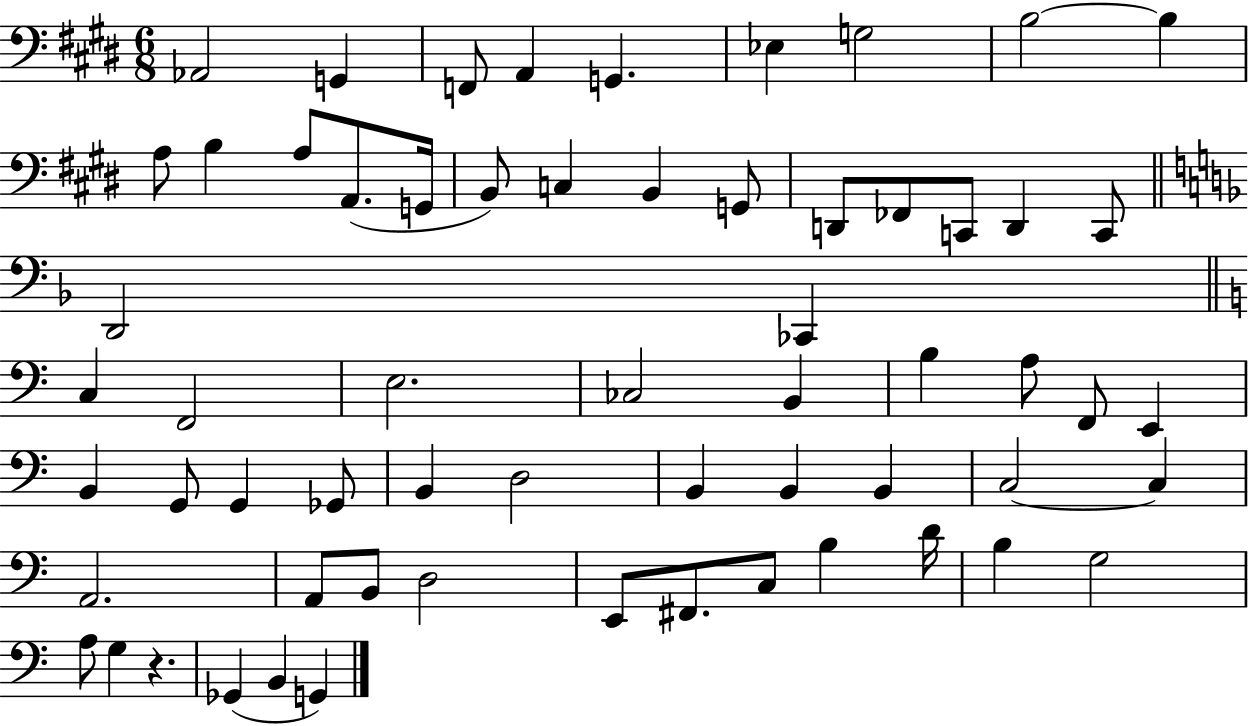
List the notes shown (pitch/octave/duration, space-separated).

Ab2/h G2/q F2/e A2/q G2/q. Eb3/q G3/h B3/h B3/q A3/e B3/q A3/e A2/e. G2/s B2/e C3/q B2/q G2/e D2/e Fb2/e C2/e D2/q C2/e D2/h Cb2/q C3/q F2/h E3/h. Cb3/h B2/q B3/q A3/e F2/e E2/q B2/q G2/e G2/q Gb2/e B2/q D3/h B2/q B2/q B2/q C3/h C3/q A2/h. A2/e B2/e D3/h E2/e F#2/e. C3/e B3/q D4/s B3/q G3/h A3/e G3/q R/q. Gb2/q B2/q G2/q